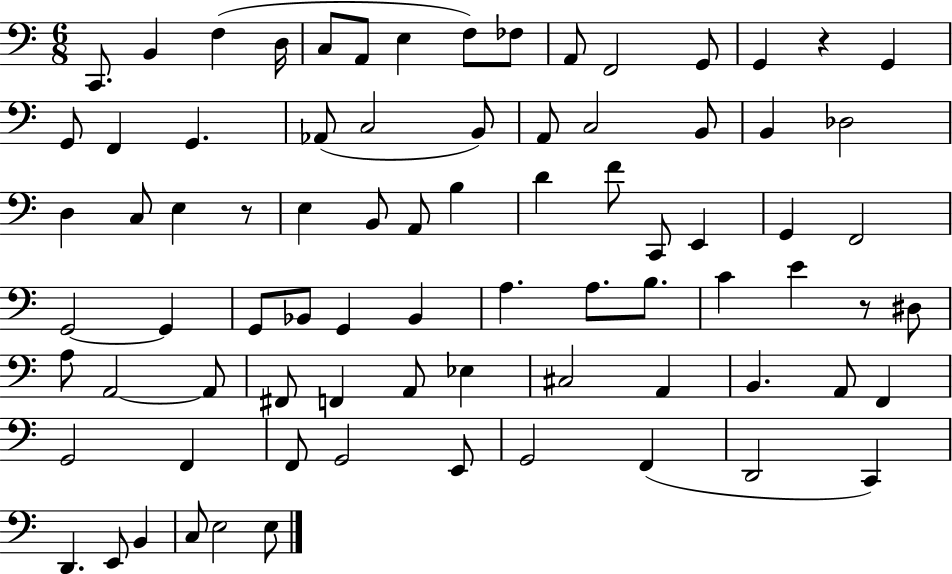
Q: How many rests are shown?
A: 3